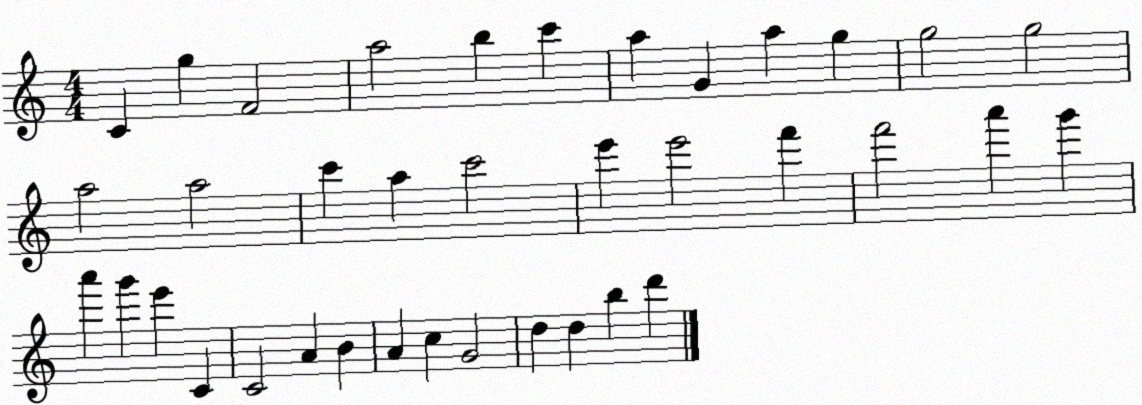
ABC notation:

X:1
T:
M:4/4
L:1/8
K:C
C2 g2 F4 | a4 b2 c'2 | a2 G2 a2 g2 | g4 g4 |
a4 a4 | c'2 a2 c'4 | e'2 e'4 f'2 | f'4 a'2 g'2 |
a'2 g'2 e'2 C2 | C4 A2 B2 | A2 c2 G4 | d2 d2 b2 d'2 |]